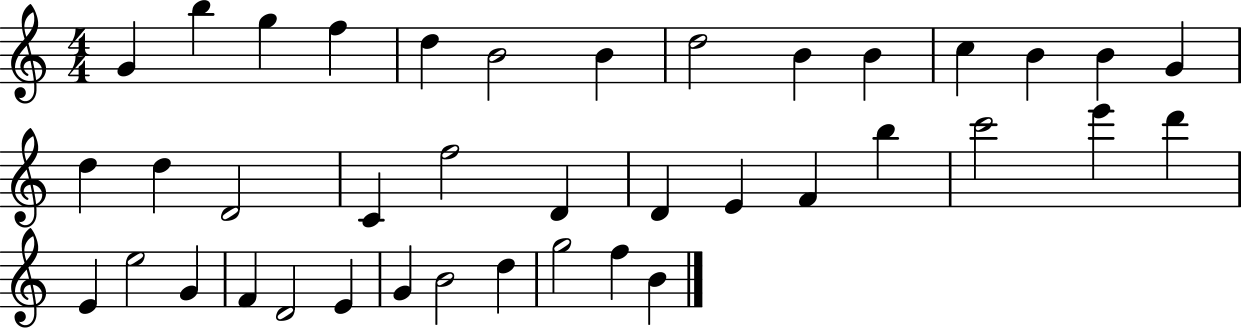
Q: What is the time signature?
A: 4/4